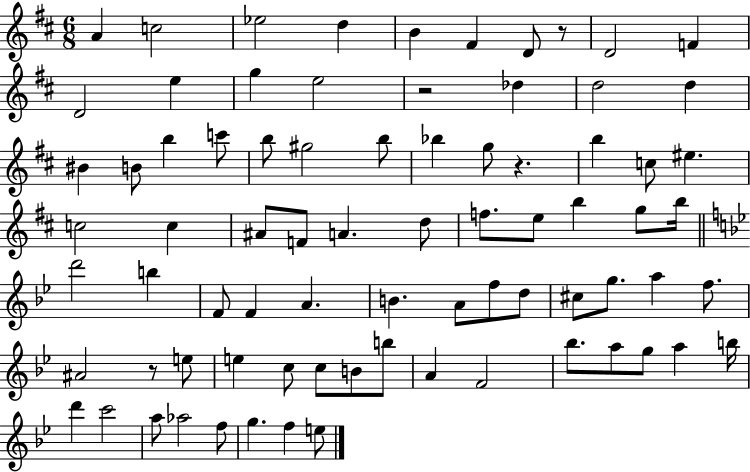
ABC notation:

X:1
T:
M:6/8
L:1/8
K:D
A2 =c4 | _e4 d2 | B2 F2 D z | D4 =F2 |
D4 e2 | g2 e4 | z4 _d2 | d4 d2 |
^B2 =B =b2 =c' | b ^g4 b | _b2 g z3 | b2 =c ^e3 |
=c4 =c2 | ^A =F =A3 d | =f3/2 e b2 g b/2 ||
K:Bb
d'4 =b2 | F F2 A3 | =B3 A f d | ^c g3/2 a2 f3/2 |
^A4 z =e | =e2 c c =B =b | A2 F4 | b3/2 a g a2 =b/2 |
d'2 c'4 | a _a4 f | g3 f2 =e |]